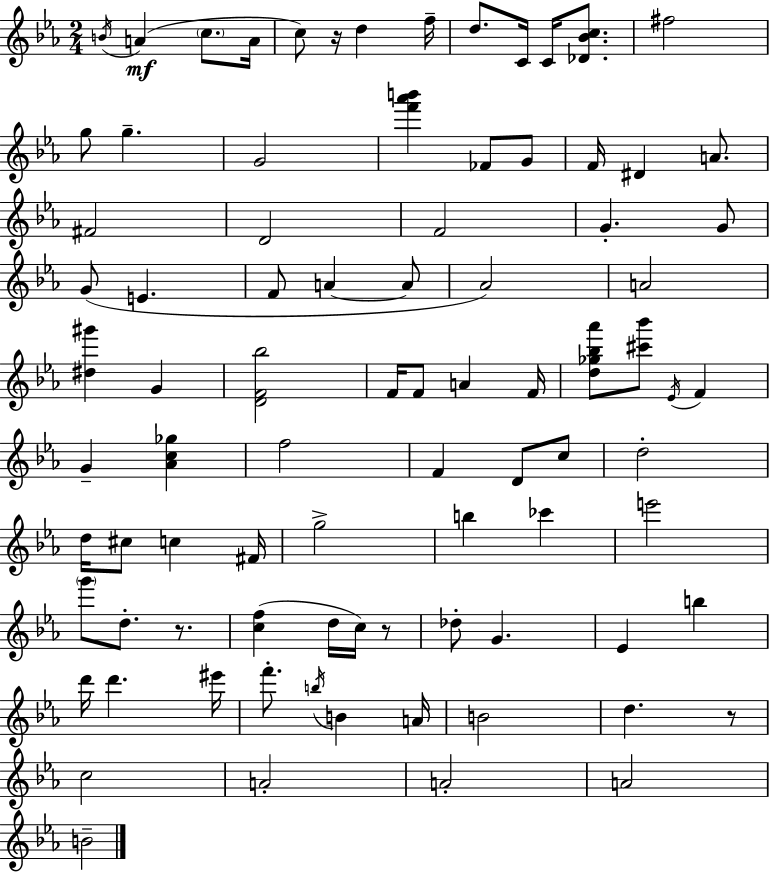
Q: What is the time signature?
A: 2/4